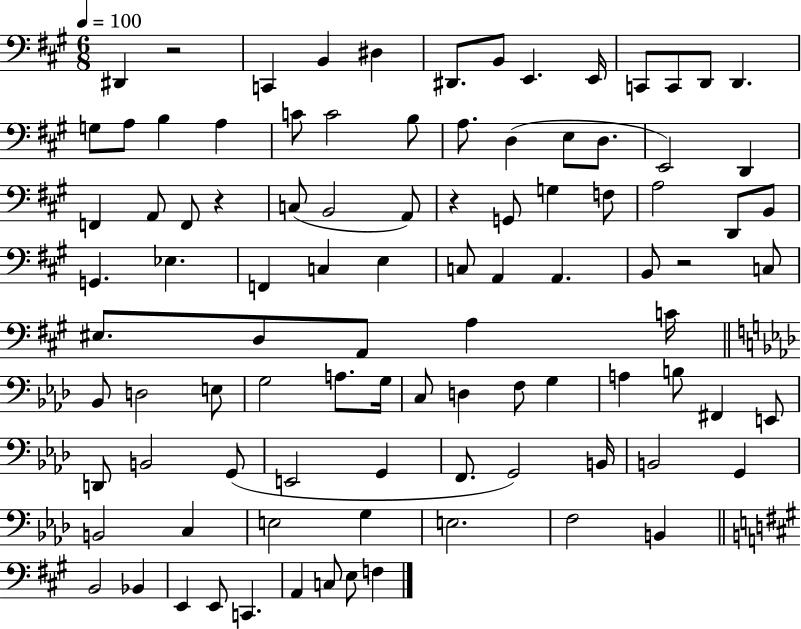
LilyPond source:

{
  \clef bass
  \numericTimeSignature
  \time 6/8
  \key a \major
  \tempo 4 = 100
  dis,4 r2 | c,4 b,4 dis4 | dis,8. b,8 e,4. e,16 | c,8 c,8 d,8 d,4. | \break g8 a8 b4 a4 | c'8 c'2 b8 | a8. d4( e8 d8. | e,2) d,4 | \break f,4 a,8 f,8 r4 | c8( b,2 a,8) | r4 g,8 g4 f8 | a2 d,8 b,8 | \break g,4. ees4. | f,4 c4 e4 | c8 a,4 a,4. | b,8 r2 c8 | \break eis8. d8 a,8 a4 c'16 | \bar "||" \break \key aes \major bes,8 d2 e8 | g2 a8. g16 | c8 d4 f8 g4 | a4 b8 fis,4 e,8 | \break d,8 b,2 g,8( | e,2 g,4 | f,8. g,2) b,16 | b,2 g,4 | \break b,2 c4 | e2 g4 | e2. | f2 b,4 | \break \bar "||" \break \key a \major b,2 bes,4 | e,4 e,8 c,4. | a,4 c8 e8 f4 | \bar "|."
}